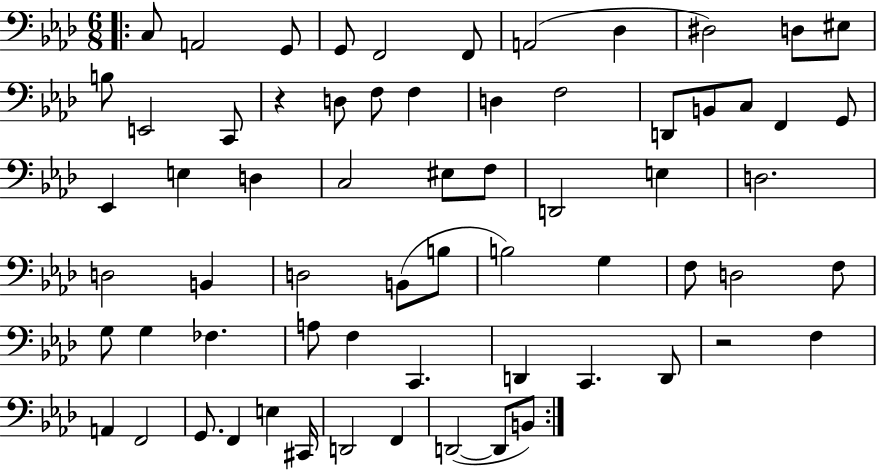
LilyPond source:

{
  \clef bass
  \numericTimeSignature
  \time 6/8
  \key aes \major
  \repeat volta 2 { \bar ".|:" c8 a,2 g,8 | g,8 f,2 f,8 | a,2( des4 | dis2) d8 eis8 | \break b8 e,2 c,8 | r4 d8 f8 f4 | d4 f2 | d,8 b,8 c8 f,4 g,8 | \break ees,4 e4 d4 | c2 eis8 f8 | d,2 e4 | d2. | \break d2 b,4 | d2 b,8( b8 | b2) g4 | f8 d2 f8 | \break g8 g4 fes4. | a8 f4 c,4. | d,4 c,4. d,8 | r2 f4 | \break a,4 f,2 | g,8. f,4 e4 cis,16 | d,2 f,4 | d,2~( d,8 b,8) | \break }
}